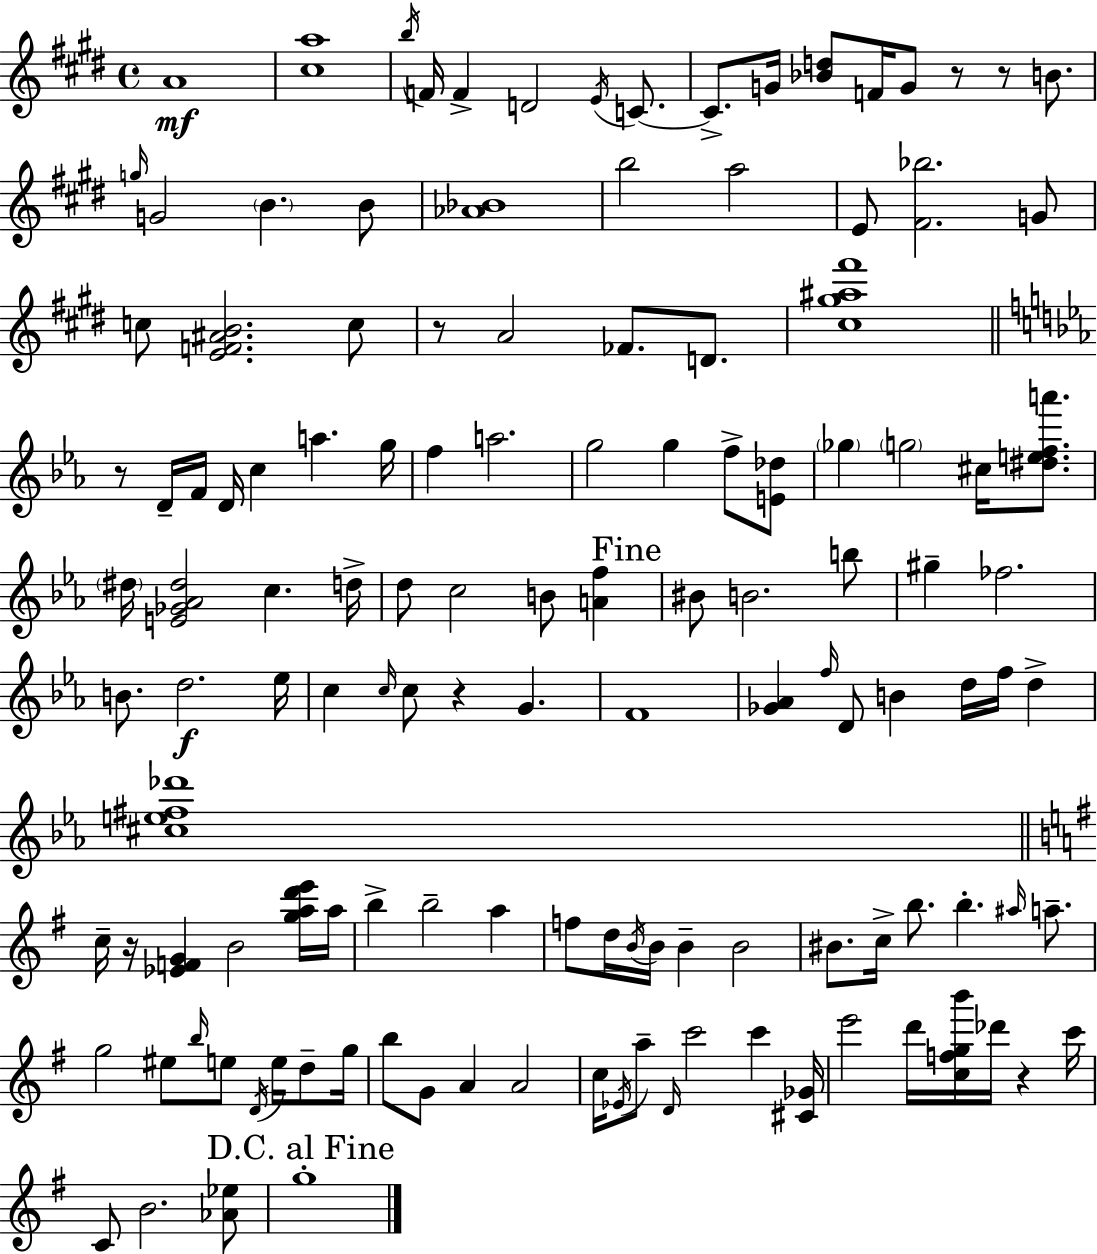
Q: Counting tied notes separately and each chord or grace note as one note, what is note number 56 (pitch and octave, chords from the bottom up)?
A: B#4